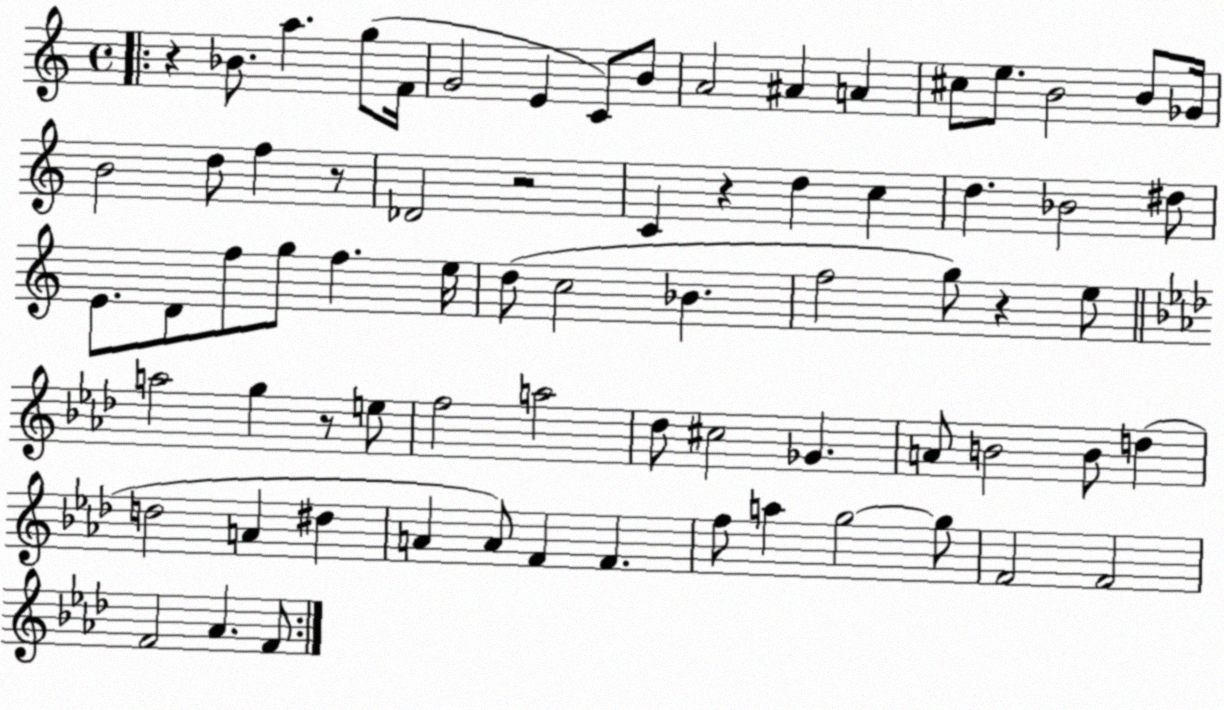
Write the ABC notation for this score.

X:1
T:
M:C
L:1/8
K:C
|: z2 _B3/2 a3 (g F/2 | G4 E2 C) B | A4 ^A2 =A2 | ^c e3/2 B4 B _G/2 |
B4 d f2 z | _D4 z4 | C2 z2 d2 c2 | d3 _B4 ^d |
E3/2 D f g f3 e/2 | (d c4 _B3 | f4 g) z2 e ||
K:Ab
=a4 g2 z =e | f4 =a4 | d ^c4 _G3 | =A =B4 =B (=d2 |
=d4 =A2 ^d2 | =A2 =A) F2 F3 | f =a2 g4- g | F4 F4 |
F4 A3 F :|